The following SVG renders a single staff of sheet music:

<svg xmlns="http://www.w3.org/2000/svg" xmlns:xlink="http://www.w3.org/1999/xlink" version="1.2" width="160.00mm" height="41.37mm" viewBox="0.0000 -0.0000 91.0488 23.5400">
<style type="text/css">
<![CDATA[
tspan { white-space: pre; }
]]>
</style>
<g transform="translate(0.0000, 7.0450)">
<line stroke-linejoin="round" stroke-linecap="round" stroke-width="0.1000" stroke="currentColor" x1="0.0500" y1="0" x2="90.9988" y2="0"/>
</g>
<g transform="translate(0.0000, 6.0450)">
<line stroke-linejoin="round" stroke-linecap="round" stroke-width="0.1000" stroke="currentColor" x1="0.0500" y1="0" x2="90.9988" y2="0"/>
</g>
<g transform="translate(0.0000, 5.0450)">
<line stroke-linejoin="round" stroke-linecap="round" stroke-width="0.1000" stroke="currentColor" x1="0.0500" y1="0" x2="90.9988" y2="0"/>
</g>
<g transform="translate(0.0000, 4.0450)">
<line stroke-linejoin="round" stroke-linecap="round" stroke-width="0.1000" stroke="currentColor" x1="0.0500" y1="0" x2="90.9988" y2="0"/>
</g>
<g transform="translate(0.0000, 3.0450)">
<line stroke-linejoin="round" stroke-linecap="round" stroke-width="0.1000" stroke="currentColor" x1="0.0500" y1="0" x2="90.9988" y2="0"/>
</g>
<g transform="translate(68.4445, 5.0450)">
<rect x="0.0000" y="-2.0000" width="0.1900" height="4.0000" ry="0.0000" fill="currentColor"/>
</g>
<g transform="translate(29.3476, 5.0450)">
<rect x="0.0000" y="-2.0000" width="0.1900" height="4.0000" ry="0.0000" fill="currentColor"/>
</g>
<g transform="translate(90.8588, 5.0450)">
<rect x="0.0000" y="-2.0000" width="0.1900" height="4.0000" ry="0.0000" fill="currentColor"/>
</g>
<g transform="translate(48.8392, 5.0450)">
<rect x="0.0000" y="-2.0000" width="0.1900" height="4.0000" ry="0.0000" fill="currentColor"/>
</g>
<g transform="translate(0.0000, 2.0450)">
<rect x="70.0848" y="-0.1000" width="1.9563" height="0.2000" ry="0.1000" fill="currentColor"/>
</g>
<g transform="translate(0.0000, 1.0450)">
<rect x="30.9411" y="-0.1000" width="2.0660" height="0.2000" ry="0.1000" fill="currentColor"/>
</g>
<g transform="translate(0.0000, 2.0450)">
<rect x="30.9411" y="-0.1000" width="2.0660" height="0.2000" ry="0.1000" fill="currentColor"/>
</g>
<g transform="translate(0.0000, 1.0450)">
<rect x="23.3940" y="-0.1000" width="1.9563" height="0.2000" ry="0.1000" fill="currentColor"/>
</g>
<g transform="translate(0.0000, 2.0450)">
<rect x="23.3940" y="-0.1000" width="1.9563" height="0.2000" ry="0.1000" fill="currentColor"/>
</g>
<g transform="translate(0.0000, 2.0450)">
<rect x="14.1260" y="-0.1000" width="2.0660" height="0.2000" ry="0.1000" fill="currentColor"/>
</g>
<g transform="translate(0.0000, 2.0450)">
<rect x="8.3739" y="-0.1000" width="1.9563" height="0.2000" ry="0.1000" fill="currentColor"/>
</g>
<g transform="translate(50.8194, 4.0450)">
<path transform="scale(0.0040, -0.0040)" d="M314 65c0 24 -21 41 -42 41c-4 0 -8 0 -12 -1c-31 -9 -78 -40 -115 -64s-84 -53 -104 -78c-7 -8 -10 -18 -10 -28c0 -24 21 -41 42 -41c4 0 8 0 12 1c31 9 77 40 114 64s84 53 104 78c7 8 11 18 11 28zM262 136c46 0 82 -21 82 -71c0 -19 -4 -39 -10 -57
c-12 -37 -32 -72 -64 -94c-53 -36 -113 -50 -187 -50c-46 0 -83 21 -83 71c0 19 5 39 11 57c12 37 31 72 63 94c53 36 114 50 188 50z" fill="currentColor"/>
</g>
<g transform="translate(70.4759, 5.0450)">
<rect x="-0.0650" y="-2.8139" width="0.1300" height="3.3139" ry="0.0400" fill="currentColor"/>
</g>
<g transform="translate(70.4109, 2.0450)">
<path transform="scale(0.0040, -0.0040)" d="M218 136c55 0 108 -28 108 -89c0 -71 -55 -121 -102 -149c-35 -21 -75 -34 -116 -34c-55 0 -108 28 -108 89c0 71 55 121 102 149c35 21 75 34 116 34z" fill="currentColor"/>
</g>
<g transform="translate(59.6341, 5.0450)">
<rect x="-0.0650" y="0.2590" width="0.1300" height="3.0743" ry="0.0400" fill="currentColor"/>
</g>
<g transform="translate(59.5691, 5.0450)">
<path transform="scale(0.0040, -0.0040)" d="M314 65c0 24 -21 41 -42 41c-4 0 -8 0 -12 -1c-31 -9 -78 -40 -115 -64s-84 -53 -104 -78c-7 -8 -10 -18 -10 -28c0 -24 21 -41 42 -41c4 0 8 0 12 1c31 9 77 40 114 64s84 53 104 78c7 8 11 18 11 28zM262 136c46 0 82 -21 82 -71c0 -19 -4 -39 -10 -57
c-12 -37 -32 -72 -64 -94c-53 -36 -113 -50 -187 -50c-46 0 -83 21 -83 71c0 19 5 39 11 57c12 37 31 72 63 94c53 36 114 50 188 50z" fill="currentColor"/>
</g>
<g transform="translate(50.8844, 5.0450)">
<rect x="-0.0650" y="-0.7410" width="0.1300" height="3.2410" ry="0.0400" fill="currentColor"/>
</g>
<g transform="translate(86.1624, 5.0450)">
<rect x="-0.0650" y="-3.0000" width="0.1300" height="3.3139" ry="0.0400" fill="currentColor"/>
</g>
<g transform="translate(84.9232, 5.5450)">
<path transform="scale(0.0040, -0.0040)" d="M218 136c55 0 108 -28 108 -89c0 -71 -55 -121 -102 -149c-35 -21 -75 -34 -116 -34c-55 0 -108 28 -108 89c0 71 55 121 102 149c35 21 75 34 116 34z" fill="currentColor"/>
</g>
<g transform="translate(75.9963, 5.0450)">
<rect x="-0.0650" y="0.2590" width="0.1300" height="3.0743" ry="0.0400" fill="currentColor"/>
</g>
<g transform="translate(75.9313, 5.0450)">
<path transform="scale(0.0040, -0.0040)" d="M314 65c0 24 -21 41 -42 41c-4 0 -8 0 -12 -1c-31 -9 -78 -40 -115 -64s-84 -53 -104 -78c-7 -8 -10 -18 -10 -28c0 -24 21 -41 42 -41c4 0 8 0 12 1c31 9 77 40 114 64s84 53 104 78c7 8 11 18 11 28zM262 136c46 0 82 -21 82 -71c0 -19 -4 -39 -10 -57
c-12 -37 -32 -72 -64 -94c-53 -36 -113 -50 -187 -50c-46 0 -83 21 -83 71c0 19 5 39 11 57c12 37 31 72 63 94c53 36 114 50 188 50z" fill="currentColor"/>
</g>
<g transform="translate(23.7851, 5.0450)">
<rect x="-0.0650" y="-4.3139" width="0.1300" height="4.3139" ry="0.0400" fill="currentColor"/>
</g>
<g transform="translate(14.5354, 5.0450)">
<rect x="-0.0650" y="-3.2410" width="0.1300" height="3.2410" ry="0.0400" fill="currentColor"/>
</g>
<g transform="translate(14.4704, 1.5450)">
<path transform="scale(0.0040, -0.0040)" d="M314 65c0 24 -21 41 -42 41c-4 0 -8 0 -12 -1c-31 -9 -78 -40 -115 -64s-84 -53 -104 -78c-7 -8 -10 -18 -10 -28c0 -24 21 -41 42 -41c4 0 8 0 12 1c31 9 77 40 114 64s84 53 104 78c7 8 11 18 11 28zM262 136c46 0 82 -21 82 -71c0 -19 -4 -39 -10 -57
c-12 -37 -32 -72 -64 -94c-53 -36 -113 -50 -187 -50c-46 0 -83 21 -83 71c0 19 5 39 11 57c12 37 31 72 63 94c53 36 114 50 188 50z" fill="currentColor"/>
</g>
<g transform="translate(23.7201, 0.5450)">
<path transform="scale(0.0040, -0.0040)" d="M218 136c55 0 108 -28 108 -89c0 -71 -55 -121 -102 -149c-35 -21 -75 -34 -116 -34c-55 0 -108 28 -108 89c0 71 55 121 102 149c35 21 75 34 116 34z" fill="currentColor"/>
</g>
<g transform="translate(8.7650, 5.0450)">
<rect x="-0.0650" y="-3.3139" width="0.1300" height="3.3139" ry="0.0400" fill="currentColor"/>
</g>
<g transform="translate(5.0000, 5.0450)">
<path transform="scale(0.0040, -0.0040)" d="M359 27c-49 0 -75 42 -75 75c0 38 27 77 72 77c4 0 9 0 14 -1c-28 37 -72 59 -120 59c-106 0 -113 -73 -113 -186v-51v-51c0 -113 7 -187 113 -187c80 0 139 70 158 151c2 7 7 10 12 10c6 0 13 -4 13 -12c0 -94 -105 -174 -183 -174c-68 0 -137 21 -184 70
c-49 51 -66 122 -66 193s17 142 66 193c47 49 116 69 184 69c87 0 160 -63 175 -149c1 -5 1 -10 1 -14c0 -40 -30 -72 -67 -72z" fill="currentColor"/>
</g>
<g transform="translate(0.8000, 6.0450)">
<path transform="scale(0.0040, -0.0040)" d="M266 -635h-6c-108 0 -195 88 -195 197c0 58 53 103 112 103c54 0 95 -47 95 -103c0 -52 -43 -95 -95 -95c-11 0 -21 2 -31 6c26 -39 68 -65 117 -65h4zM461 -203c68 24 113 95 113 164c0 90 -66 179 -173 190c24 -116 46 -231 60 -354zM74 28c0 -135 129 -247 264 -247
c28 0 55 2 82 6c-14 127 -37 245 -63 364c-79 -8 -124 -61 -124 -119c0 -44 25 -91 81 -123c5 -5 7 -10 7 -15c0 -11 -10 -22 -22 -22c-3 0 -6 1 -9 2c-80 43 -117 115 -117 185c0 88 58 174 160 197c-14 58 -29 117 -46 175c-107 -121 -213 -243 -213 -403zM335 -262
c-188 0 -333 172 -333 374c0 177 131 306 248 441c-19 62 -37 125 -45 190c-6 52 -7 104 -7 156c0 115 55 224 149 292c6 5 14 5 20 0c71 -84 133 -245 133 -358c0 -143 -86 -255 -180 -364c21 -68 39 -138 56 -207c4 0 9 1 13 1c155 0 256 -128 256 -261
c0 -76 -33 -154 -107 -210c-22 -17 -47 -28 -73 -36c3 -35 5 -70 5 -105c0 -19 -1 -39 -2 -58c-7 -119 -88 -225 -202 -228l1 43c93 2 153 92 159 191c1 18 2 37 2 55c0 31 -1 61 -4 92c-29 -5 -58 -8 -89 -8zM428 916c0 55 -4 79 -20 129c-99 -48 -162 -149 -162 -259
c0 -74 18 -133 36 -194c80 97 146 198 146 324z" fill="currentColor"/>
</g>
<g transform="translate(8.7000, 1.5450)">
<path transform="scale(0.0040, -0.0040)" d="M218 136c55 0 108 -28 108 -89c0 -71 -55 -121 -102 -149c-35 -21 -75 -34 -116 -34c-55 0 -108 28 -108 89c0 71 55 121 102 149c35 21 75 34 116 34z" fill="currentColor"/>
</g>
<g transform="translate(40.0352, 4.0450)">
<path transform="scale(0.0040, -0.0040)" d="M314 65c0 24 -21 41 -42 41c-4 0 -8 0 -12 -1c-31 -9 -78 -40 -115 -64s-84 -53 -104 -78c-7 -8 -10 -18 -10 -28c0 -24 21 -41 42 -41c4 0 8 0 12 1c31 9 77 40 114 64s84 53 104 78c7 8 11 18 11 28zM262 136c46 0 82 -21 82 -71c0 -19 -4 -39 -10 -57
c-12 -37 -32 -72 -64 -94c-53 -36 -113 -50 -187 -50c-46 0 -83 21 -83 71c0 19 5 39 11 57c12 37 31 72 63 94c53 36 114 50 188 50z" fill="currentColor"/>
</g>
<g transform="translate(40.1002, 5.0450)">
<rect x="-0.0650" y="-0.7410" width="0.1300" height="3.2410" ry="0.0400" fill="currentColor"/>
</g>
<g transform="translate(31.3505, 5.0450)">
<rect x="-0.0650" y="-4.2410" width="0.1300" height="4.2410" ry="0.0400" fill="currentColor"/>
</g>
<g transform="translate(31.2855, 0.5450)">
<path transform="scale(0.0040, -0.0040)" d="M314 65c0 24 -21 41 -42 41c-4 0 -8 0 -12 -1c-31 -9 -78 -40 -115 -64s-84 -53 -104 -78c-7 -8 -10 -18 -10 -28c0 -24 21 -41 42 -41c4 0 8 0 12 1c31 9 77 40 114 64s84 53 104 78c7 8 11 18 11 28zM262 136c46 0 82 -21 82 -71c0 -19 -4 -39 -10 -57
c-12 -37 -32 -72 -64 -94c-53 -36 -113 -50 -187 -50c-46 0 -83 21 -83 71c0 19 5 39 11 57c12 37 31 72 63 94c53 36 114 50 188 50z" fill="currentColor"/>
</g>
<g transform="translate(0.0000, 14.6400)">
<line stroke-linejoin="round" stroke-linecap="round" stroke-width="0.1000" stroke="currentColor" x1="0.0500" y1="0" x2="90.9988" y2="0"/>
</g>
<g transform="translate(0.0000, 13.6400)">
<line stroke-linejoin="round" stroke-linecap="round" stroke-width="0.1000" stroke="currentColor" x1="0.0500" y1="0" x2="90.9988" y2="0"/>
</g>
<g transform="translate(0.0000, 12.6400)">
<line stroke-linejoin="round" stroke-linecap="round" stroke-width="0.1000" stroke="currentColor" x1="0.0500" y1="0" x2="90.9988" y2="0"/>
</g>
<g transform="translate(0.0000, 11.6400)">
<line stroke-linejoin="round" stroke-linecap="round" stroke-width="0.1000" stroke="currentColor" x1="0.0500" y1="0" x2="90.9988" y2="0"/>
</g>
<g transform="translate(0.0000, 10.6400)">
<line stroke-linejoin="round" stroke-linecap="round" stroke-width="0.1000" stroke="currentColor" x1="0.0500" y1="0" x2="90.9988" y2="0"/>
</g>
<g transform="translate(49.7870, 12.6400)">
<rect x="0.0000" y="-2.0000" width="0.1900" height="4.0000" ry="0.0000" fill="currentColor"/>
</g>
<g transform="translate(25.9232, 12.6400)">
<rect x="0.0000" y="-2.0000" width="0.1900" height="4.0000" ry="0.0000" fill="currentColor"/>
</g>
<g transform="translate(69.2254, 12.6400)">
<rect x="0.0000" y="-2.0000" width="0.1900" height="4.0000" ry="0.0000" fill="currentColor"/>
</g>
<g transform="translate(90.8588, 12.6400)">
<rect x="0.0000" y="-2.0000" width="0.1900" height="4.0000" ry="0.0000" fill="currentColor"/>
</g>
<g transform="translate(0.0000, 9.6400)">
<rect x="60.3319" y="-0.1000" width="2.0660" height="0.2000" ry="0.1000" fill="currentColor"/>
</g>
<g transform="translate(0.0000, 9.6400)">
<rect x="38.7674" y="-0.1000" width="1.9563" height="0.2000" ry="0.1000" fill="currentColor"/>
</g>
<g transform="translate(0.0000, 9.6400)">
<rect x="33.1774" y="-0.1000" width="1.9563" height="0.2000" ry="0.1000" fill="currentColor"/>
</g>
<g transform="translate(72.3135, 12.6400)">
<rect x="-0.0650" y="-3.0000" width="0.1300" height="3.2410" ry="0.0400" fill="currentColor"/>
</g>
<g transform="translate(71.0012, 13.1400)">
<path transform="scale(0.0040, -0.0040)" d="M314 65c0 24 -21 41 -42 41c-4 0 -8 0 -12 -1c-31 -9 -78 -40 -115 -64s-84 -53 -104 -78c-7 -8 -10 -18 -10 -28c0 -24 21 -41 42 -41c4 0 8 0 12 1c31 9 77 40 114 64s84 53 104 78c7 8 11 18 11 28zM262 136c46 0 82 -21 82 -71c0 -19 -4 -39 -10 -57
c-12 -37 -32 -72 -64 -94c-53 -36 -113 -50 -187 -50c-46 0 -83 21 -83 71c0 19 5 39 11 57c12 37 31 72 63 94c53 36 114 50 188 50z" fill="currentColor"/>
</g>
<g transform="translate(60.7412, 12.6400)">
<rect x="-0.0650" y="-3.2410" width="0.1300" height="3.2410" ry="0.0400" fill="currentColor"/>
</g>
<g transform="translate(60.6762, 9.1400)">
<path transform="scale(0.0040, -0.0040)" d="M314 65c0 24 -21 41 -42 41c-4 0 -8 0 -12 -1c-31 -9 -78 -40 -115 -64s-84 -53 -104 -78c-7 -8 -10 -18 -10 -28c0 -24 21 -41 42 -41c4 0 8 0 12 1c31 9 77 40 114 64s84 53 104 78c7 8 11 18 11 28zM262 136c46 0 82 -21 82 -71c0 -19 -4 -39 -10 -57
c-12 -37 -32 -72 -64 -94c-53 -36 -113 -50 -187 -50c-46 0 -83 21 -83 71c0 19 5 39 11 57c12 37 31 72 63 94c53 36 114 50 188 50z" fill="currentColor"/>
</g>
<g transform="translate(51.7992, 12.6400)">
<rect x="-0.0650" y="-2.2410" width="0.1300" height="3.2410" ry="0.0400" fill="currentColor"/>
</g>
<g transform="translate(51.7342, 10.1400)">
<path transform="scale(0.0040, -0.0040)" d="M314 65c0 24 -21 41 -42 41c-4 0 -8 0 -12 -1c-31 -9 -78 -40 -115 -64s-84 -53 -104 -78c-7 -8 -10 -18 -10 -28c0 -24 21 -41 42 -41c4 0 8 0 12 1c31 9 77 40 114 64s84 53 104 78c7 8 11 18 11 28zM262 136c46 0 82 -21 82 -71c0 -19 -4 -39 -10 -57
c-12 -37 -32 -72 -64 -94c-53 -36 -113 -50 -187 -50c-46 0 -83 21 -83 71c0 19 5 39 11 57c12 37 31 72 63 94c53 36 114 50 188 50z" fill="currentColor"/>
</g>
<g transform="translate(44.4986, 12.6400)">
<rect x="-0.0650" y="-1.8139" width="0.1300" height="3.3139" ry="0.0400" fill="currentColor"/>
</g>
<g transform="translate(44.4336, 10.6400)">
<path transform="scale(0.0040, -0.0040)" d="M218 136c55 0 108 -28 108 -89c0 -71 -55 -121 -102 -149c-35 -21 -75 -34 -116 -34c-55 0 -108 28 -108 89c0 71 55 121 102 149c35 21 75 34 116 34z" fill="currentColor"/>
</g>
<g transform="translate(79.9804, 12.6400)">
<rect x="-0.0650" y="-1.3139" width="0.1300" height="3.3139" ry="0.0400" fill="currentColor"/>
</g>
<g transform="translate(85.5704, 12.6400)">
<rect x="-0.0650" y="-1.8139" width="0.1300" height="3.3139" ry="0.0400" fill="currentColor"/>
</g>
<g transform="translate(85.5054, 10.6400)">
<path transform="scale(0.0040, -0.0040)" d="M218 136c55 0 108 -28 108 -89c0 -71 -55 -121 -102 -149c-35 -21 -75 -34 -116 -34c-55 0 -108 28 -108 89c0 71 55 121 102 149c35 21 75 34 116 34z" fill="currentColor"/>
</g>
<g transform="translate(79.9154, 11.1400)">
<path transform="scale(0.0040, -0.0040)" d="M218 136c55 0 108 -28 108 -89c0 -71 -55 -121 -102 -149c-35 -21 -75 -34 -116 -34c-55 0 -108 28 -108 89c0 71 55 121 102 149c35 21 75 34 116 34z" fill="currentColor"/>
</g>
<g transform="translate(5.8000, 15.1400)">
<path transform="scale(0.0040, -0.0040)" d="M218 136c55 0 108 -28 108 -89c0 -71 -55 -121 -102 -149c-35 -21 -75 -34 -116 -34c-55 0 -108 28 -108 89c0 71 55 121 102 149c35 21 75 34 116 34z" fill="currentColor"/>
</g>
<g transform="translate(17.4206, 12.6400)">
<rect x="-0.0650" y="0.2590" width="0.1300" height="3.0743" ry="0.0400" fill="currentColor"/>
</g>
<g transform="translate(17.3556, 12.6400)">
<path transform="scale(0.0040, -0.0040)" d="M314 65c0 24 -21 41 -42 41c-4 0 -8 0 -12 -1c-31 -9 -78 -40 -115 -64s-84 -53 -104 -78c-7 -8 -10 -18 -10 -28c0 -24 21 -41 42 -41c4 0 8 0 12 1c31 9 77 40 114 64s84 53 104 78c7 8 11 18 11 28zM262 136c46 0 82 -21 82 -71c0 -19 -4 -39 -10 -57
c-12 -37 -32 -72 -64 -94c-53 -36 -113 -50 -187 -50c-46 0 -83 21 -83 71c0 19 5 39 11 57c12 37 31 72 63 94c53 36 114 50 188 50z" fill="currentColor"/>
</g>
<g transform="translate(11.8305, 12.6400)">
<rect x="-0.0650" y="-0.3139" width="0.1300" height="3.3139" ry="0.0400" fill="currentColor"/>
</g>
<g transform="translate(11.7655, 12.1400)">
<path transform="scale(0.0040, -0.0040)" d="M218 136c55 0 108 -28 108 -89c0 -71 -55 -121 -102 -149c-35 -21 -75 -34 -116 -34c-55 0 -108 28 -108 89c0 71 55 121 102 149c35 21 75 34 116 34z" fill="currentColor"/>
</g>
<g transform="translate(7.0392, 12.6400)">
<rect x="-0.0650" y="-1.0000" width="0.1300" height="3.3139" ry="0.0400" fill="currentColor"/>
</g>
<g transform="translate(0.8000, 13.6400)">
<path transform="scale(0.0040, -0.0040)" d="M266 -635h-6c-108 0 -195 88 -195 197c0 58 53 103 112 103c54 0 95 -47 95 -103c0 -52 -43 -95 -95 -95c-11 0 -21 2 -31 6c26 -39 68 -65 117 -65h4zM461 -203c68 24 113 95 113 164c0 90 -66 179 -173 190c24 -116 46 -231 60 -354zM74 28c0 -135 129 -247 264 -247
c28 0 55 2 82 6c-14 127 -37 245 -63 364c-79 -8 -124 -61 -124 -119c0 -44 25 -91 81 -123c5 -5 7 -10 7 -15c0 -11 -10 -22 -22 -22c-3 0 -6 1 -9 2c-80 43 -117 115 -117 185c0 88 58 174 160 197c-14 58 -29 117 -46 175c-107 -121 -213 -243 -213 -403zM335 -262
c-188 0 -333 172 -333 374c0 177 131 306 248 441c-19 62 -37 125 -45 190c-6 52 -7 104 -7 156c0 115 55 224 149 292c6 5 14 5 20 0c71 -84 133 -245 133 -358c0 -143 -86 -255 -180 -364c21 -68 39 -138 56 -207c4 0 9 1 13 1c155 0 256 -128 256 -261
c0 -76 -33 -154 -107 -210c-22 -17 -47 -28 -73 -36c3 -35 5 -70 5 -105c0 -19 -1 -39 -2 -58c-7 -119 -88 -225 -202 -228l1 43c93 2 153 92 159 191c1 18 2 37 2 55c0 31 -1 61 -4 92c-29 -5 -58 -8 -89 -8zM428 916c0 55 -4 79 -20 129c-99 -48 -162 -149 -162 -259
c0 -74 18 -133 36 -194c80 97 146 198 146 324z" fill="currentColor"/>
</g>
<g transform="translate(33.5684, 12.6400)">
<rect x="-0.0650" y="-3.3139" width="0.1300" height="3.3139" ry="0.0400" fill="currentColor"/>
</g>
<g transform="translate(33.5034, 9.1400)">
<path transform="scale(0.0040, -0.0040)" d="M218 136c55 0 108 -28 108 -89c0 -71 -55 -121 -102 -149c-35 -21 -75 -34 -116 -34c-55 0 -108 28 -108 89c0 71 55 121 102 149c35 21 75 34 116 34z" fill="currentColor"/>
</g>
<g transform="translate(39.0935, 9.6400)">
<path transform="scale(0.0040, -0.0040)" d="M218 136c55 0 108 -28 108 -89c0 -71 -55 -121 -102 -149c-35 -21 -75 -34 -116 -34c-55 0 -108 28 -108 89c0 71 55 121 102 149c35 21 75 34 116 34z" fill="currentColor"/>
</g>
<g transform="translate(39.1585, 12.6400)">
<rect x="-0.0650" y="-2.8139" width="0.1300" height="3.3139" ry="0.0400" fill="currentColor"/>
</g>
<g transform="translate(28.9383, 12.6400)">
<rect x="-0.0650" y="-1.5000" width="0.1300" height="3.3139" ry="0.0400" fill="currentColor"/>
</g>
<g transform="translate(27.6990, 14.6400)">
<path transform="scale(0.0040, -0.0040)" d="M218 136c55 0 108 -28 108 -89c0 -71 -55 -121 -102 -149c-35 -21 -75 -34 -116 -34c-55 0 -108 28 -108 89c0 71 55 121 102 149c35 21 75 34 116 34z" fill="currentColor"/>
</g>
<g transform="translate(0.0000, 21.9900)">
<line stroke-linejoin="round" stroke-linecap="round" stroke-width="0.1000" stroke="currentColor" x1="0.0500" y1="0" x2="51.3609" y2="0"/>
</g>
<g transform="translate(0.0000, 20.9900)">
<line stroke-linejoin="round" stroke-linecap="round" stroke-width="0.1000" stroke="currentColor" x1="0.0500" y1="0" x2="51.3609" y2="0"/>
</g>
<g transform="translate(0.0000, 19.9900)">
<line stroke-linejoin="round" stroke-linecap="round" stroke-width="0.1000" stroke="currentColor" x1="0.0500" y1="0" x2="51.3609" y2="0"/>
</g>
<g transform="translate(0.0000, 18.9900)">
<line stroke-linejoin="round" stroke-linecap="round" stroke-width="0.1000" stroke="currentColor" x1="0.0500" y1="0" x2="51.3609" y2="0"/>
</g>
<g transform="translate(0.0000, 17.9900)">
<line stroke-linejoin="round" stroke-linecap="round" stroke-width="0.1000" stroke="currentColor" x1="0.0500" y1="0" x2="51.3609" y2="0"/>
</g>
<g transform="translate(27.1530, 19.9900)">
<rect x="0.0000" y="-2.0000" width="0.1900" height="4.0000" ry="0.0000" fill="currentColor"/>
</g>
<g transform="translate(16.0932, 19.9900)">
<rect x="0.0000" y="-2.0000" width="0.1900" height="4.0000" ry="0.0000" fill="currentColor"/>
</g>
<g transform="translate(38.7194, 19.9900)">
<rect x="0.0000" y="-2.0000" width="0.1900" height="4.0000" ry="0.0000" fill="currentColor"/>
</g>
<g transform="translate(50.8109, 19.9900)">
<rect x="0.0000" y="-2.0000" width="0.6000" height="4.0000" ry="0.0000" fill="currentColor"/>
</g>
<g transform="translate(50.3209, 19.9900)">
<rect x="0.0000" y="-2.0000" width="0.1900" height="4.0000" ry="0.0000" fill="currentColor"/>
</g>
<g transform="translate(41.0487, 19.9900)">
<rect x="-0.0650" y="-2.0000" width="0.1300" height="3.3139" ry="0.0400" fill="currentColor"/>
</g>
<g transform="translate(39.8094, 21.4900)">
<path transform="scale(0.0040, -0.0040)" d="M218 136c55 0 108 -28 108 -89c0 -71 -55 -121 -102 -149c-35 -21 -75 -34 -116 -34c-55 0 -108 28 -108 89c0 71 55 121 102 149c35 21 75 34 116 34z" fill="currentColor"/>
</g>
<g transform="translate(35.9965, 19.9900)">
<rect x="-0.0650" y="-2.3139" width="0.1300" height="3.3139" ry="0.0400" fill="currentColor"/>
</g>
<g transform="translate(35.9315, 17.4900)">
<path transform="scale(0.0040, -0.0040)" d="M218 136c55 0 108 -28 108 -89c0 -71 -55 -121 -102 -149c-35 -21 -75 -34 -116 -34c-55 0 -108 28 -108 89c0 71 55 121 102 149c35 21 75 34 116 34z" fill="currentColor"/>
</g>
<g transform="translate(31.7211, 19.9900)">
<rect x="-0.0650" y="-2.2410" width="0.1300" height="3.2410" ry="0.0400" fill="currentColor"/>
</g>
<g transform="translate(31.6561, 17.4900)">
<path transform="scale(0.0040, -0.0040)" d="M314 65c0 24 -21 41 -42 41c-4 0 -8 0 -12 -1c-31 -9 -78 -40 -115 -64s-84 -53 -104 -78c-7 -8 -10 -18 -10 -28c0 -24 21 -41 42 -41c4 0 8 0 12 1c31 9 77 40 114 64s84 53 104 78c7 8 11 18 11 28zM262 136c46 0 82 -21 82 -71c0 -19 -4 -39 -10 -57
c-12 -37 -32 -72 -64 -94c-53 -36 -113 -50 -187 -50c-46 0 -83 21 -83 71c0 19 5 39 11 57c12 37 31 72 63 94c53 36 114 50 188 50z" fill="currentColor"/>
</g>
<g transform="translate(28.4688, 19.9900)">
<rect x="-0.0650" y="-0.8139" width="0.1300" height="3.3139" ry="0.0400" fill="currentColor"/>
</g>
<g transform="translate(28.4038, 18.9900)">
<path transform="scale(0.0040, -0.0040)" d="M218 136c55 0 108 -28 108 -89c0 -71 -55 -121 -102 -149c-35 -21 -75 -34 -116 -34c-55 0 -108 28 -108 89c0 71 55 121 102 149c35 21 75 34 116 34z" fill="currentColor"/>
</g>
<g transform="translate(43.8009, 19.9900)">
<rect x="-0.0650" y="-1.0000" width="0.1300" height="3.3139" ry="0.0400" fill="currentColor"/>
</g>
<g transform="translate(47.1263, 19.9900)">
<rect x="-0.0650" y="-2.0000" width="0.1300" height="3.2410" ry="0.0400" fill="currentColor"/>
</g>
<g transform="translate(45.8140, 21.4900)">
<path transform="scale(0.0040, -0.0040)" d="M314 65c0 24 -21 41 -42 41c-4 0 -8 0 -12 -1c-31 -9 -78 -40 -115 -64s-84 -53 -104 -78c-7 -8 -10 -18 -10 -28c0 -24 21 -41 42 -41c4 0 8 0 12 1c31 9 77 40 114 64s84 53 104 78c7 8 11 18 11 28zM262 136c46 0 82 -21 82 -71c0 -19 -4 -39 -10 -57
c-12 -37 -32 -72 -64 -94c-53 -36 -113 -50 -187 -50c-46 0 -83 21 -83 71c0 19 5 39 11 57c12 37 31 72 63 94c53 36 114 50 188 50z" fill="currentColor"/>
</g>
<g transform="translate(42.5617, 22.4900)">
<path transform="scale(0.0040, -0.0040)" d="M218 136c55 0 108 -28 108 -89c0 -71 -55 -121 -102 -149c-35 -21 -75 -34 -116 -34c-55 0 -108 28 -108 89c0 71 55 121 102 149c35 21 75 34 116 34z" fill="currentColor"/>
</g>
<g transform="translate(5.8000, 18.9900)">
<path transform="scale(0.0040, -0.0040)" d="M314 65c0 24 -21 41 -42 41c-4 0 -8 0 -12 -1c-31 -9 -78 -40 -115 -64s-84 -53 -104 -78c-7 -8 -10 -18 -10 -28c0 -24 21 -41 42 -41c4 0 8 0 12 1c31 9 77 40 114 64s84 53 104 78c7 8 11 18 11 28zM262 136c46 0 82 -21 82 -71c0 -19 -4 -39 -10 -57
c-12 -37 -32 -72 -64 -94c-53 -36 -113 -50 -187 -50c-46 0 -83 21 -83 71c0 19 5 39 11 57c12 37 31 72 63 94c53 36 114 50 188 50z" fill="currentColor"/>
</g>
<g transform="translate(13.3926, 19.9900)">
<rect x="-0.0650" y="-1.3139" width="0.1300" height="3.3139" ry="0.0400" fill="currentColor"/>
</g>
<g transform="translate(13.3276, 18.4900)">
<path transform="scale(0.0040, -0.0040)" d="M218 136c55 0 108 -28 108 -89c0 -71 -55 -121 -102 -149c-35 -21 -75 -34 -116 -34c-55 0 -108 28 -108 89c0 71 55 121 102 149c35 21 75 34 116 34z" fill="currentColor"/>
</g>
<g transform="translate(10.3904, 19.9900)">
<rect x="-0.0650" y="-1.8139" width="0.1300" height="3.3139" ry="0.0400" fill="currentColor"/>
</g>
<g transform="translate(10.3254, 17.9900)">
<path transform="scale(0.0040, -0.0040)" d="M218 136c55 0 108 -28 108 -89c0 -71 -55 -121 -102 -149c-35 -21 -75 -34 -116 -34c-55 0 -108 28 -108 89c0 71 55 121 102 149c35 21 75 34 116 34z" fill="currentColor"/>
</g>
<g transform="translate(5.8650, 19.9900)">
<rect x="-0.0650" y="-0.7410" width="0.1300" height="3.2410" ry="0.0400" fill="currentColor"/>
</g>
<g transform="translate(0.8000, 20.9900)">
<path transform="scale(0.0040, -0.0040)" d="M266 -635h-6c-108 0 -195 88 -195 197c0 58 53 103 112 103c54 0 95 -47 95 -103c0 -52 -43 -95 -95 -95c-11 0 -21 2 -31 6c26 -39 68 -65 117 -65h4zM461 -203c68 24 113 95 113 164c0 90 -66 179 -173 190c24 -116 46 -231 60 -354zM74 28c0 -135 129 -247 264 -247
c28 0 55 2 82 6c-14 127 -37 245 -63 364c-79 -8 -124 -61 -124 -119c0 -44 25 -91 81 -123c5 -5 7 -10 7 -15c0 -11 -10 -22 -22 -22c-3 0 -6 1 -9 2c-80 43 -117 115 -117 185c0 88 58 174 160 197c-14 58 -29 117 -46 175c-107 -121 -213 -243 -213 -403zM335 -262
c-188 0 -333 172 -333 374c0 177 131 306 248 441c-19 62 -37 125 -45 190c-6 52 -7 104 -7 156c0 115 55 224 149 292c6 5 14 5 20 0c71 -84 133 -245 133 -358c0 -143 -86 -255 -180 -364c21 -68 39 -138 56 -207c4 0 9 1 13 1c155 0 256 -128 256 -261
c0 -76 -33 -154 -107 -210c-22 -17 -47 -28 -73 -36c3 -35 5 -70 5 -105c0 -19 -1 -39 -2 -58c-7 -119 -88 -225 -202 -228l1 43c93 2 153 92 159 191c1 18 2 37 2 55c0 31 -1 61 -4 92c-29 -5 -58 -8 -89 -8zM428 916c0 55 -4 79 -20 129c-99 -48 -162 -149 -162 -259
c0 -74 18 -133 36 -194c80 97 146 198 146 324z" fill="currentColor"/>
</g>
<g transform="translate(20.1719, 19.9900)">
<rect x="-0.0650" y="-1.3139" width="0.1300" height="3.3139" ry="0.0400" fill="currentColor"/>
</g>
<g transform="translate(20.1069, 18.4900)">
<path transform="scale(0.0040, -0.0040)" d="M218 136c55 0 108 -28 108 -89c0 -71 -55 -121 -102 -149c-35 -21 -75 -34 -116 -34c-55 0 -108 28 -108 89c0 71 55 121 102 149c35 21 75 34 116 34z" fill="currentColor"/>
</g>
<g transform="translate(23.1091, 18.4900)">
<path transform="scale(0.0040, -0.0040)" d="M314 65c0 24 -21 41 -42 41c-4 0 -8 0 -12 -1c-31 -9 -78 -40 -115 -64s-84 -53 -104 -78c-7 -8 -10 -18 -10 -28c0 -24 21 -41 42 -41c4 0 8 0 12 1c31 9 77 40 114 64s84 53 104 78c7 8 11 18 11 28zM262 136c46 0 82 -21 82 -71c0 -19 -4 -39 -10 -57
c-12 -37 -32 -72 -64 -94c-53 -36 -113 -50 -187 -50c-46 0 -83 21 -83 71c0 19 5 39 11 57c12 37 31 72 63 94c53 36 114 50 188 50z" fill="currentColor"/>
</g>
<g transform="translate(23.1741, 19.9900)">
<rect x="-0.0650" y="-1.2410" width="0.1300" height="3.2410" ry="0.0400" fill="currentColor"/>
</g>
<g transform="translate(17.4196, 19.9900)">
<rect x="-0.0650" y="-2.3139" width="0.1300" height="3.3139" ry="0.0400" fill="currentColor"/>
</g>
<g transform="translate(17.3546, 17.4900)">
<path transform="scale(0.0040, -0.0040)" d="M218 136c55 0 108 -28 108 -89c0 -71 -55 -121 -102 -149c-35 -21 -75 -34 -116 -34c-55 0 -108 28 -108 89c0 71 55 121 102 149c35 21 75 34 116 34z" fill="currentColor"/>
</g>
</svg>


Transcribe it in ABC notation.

X:1
T:
M:C
L:1/8
K:C
b2 b4 d'2 | d'4 d4 | d4 B4 | a2 B4 A2 |
D2 c2 B4 | E2 b2 a2 f2 | g4 b4 | A4 e2 f2 |
d4 f2 e2 | g2 e2 e4 | d2 g4 g2 | F2 D2 F4 |]